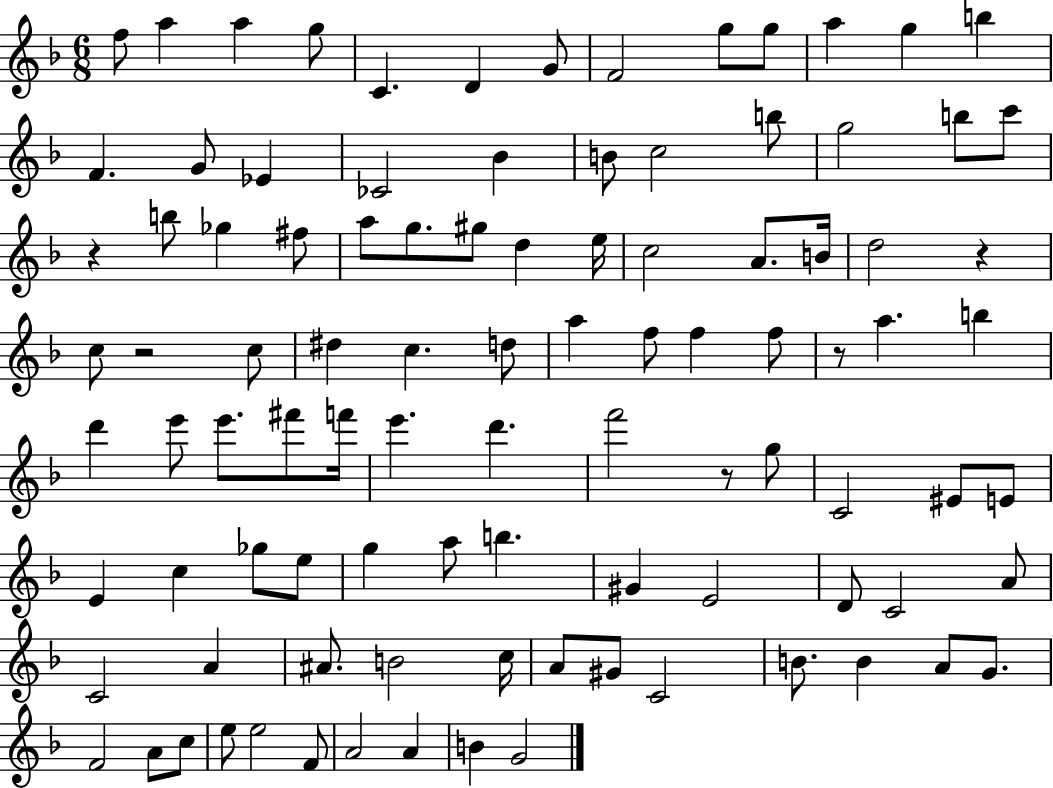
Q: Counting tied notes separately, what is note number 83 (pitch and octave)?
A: G4